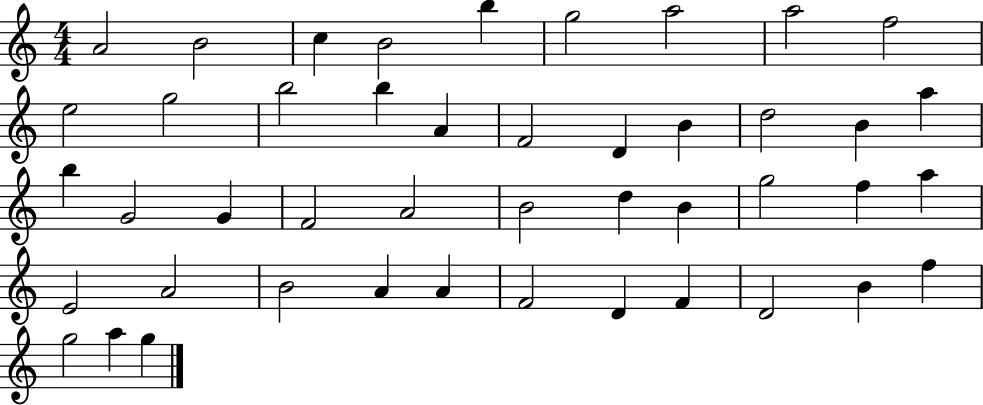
{
  \clef treble
  \numericTimeSignature
  \time 4/4
  \key c \major
  a'2 b'2 | c''4 b'2 b''4 | g''2 a''2 | a''2 f''2 | \break e''2 g''2 | b''2 b''4 a'4 | f'2 d'4 b'4 | d''2 b'4 a''4 | \break b''4 g'2 g'4 | f'2 a'2 | b'2 d''4 b'4 | g''2 f''4 a''4 | \break e'2 a'2 | b'2 a'4 a'4 | f'2 d'4 f'4 | d'2 b'4 f''4 | \break g''2 a''4 g''4 | \bar "|."
}